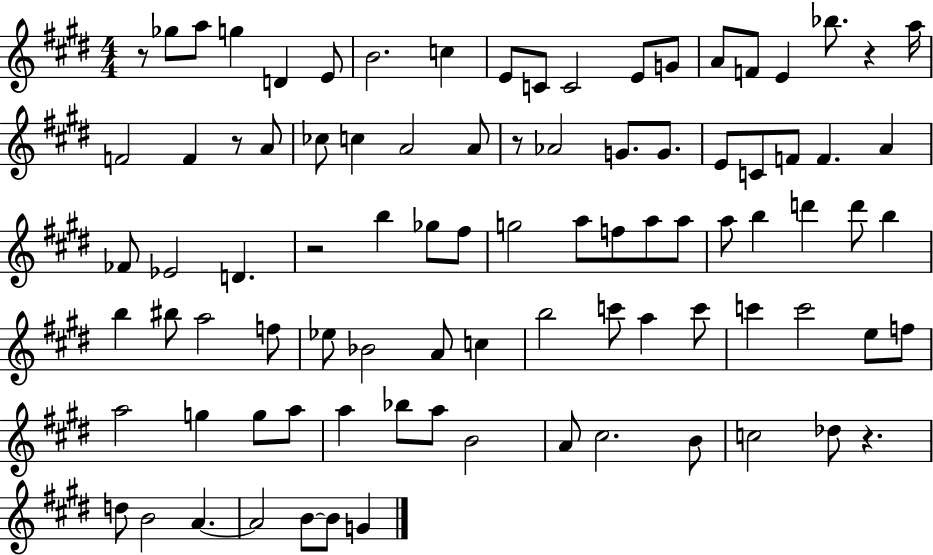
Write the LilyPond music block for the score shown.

{
  \clef treble
  \numericTimeSignature
  \time 4/4
  \key e \major
  r8 ges''8 a''8 g''4 d'4 e'8 | b'2. c''4 | e'8 c'8 c'2 e'8 g'8 | a'8 f'8 e'4 bes''8. r4 a''16 | \break f'2 f'4 r8 a'8 | ces''8 c''4 a'2 a'8 | r8 aes'2 g'8. g'8. | e'8 c'8 f'8 f'4. a'4 | \break fes'8 ees'2 d'4. | r2 b''4 ges''8 fis''8 | g''2 a''8 f''8 a''8 a''8 | a''8 b''4 d'''4 d'''8 b''4 | \break b''4 bis''8 a''2 f''8 | ees''8 bes'2 a'8 c''4 | b''2 c'''8 a''4 c'''8 | c'''4 c'''2 e''8 f''8 | \break a''2 g''4 g''8 a''8 | a''4 bes''8 a''8 b'2 | a'8 cis''2. b'8 | c''2 des''8 r4. | \break d''8 b'2 a'4.~ | a'2 b'8~ b'8 g'4 | \bar "|."
}